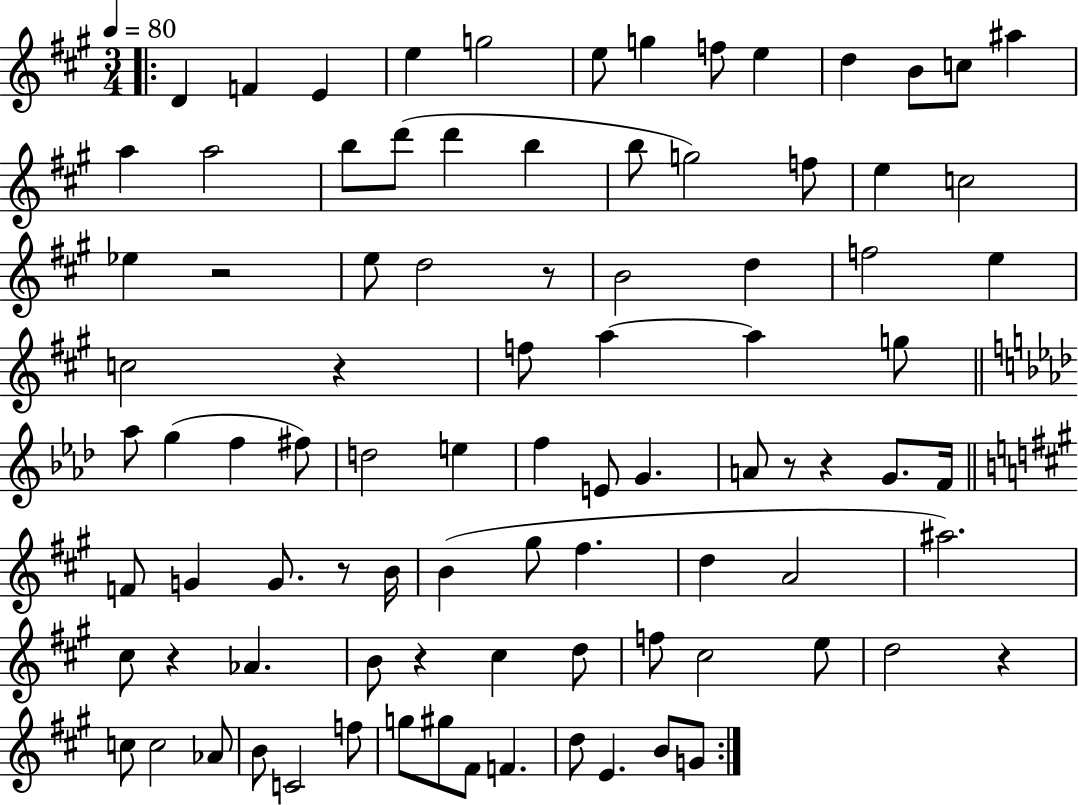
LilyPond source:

{
  \clef treble
  \numericTimeSignature
  \time 3/4
  \key a \major
  \tempo 4 = 80
  \repeat volta 2 { \bar ".|:" d'4 f'4 e'4 | e''4 g''2 | e''8 g''4 f''8 e''4 | d''4 b'8 c''8 ais''4 | \break a''4 a''2 | b''8 d'''8( d'''4 b''4 | b''8 g''2) f''8 | e''4 c''2 | \break ees''4 r2 | e''8 d''2 r8 | b'2 d''4 | f''2 e''4 | \break c''2 r4 | f''8 a''4~ a''4 g''8 | \bar "||" \break \key aes \major aes''8 g''4( f''4 fis''8) | d''2 e''4 | f''4 e'8 g'4. | a'8 r8 r4 g'8. f'16 | \break \bar "||" \break \key a \major f'8 g'4 g'8. r8 b'16 | b'4( gis''8 fis''4. | d''4 a'2 | ais''2.) | \break cis''8 r4 aes'4. | b'8 r4 cis''4 d''8 | f''8 cis''2 e''8 | d''2 r4 | \break c''8 c''2 aes'8 | b'8 c'2 f''8 | g''8 gis''8 fis'8 f'4. | d''8 e'4. b'8 g'8 | \break }
}